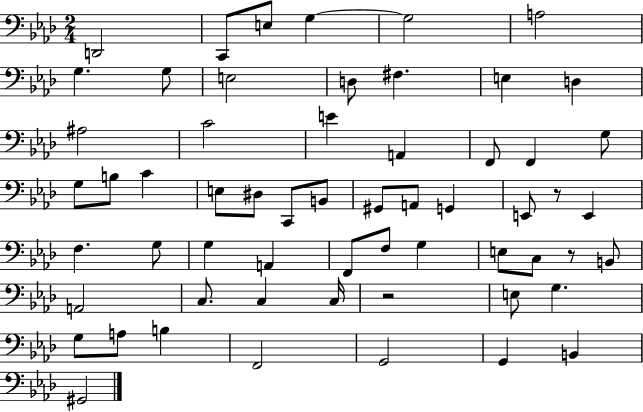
X:1
T:
M:2/4
L:1/8
K:Ab clef=bass
=D,,4 | C,, =E, G,2- | G,4 | =A,4 |
G,3 G, | =E,4 | =D, ^F,3 | =E,2 =D,2 |
^A,4 | C4 | =E2 =A,,2 | F,, F,,2 G, |
G, =B, C2 | =E, ^D, C,, =B,, | ^G,, =A,, =G,,2 | =E,, z =E,,2 |
F,3 G, | G,2 =A,,2 | F,, F, G,2 | =E, C, z =B,, |
=A,,4 | C,3/2 C,2 C,/2 | z4 | =E, G,3 |
G, =A, =B,2 | F,,4 | G,,4 | G,,2 =B,,2 |
^G,,4 |]